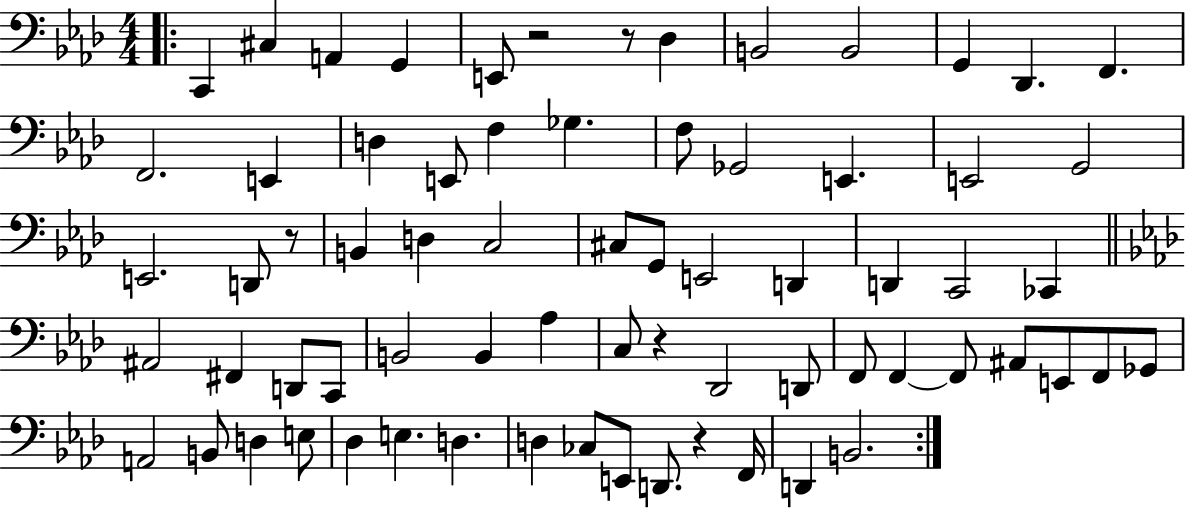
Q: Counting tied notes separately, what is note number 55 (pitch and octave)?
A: E3